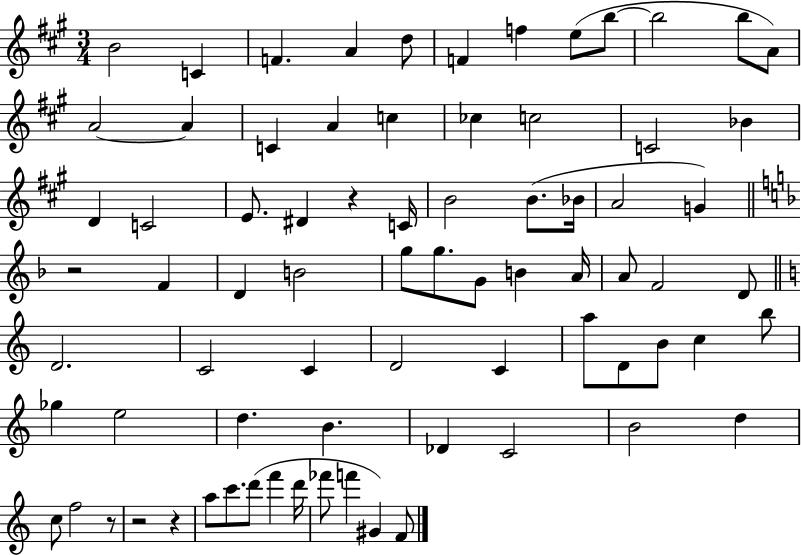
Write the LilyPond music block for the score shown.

{
  \clef treble
  \numericTimeSignature
  \time 3/4
  \key a \major
  b'2 c'4 | f'4. a'4 d''8 | f'4 f''4 e''8( b''8~ | b''2 b''8 a'8) | \break a'2~ a'4 | c'4 a'4 c''4 | ces''4 c''2 | c'2 bes'4 | \break d'4 c'2 | e'8. dis'4 r4 c'16 | b'2 b'8.( bes'16 | a'2 g'4) | \break \bar "||" \break \key d \minor r2 f'4 | d'4 b'2 | g''8 g''8. g'8 b'4 a'16 | a'8 f'2 d'8 | \break \bar "||" \break \key c \major d'2. | c'2 c'4 | d'2 c'4 | a''8 d'8 b'8 c''4 b''8 | \break ges''4 e''2 | d''4. b'4. | des'4 c'2 | b'2 d''4 | \break c''8 f''2 r8 | r2 r4 | a''8 c'''8. d'''8( f'''4 d'''16 | fes'''8 f'''4 gis'4) f'8 | \break \bar "|."
}